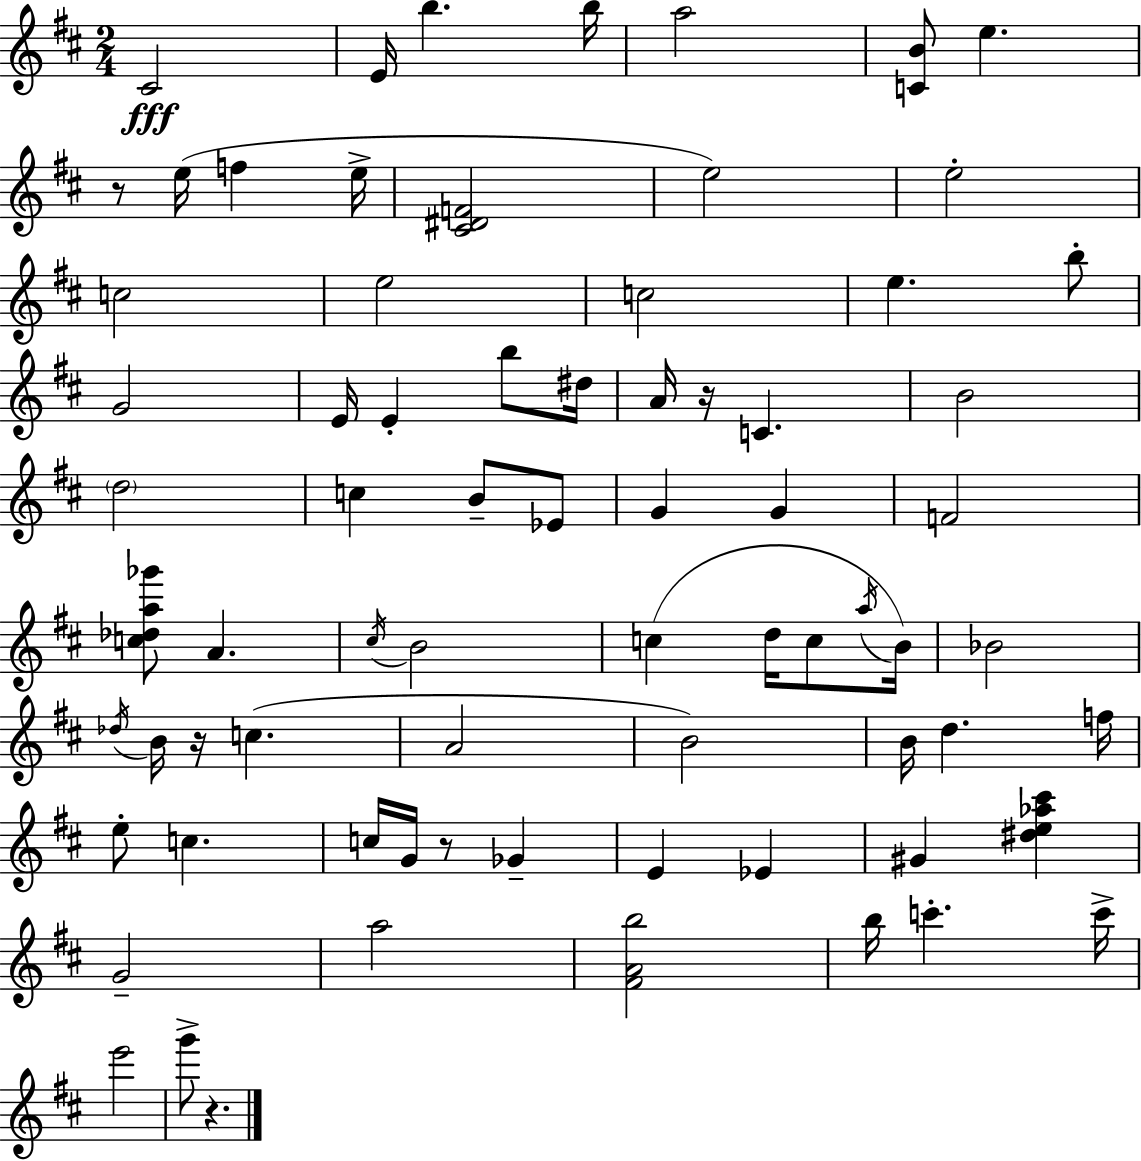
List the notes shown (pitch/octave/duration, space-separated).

C#4/h E4/s B5/q. B5/s A5/h [C4,B4]/e E5/q. R/e E5/s F5/q E5/s [C#4,D#4,F4]/h E5/h E5/h C5/h E5/h C5/h E5/q. B5/e G4/h E4/s E4/q B5/e D#5/s A4/s R/s C4/q. B4/h D5/h C5/q B4/e Eb4/e G4/q G4/q F4/h [C5,Db5,A5,Gb6]/e A4/q. {C#5/s} B4/h C5/q D5/s C5/e {A5/s} B4/s Bb4/h {Db5/s} B4/s R/s C5/q. A4/h B4/h B4/s D5/q. F5/s E5/e C5/q. C5/s G4/s R/e Gb4/q E4/q Eb4/q G#4/q [D#5,E5,Ab5,C#6]/q G4/h A5/h [F#4,A4,B5]/h B5/s C6/q. C6/s E6/h G6/e R/q.